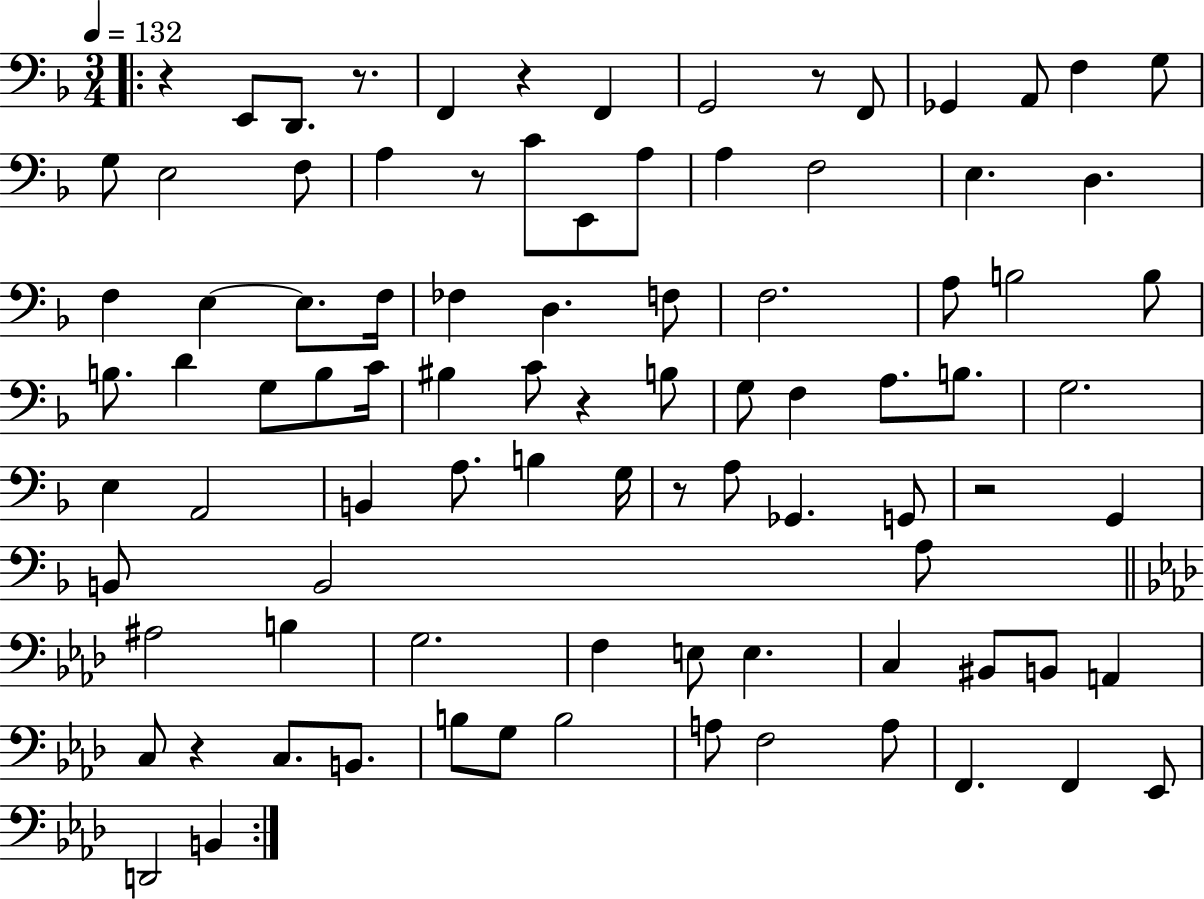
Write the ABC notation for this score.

X:1
T:
M:3/4
L:1/8
Q:1/4=132
K:F clef=bass
|: z2 E,, D,,3/2 z3/2 | F,,2 z2 F,,2 | G,,4 z F,, | _G,,2 A,, F,2 =G, |
G, E,4 F, | A,2 z C E,, A, | A,2 F,4 | E,3 D,3 |
F,2 E,2- E,3/2 F,/2 | _F,2 D,3 =F, | F,6 | A, =B,4 =B, |
=B,3/2 D2 G, =B, C/2 | ^B,2 C z2 =B, | G, F,2 A,3/2 =B,3/2 | G,6 |
E,2 A,,4 | =B,,2 A,3/2 =B,2 G,/2 | z A, _G,,3 =G,, | z4 G,,2 |
=B,, =B,,4 A, ||
K:Fm clef=bass
^A,4 =B,2 | G,6 | F,2 =E, =E,3 | C,2 ^B,, =B,, =A,,2 |
C, z2 C,3/2 =B,,3/2 | =B, G, =B,4 | =A, F,4 =A, | F,,3 F,,2 E,, |
=D,,4 =B,,2 :|